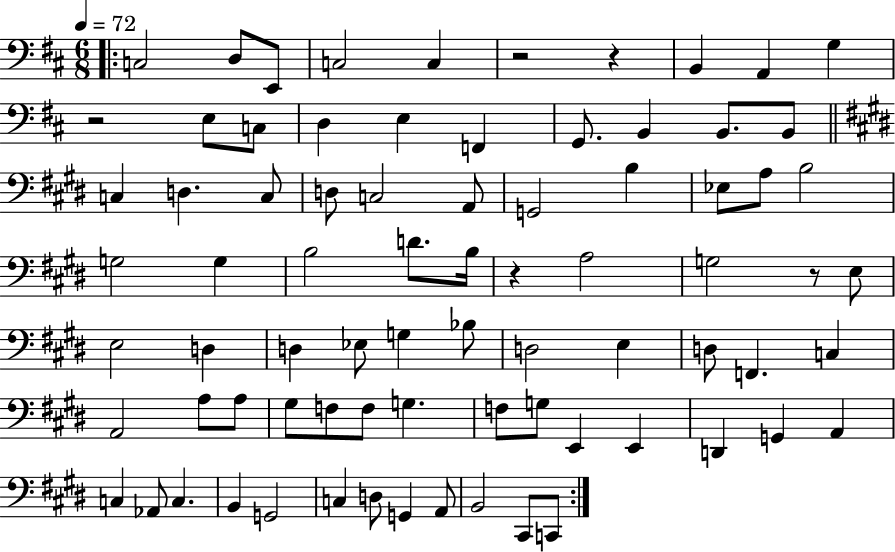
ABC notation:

X:1
T:
M:6/8
L:1/8
Q:1/4=72
K:D clef=bass
|: =C,4 D, E,, | =C,4 =C,2 | z4 z2 | B,,2 A,,2 G,2 |
z4 E, =C, | D,2 E,2 =F,,2 | G,,3/2 B,,2 B,,3/2 B,, ||
K:E clef=bass
=C,2 =D,3 =C, | =D, =C,4 A,, | =G,,4 B,2 | _E, A, B,4 |
=G,4 =G,2 | B,4 =D3/2 B,/2 | z2 A,4 | =G,4 z E, |
E,4 =D,2 | =D,2 _E, =G,2 _B, | =D,4 E,2 | =D, =F,,3 =C,2 |
A,,4 A, A, | G, =F, =F, =G,3 | =F, =G, E,,2 E,,2 | =D,,2 =G,,2 A,,2 |
=C,2 _A,, =C,3 | B,,2 =G,,4 | =C,2 =D, =G,,2 A,, | B,,4 C,, =C,, :|